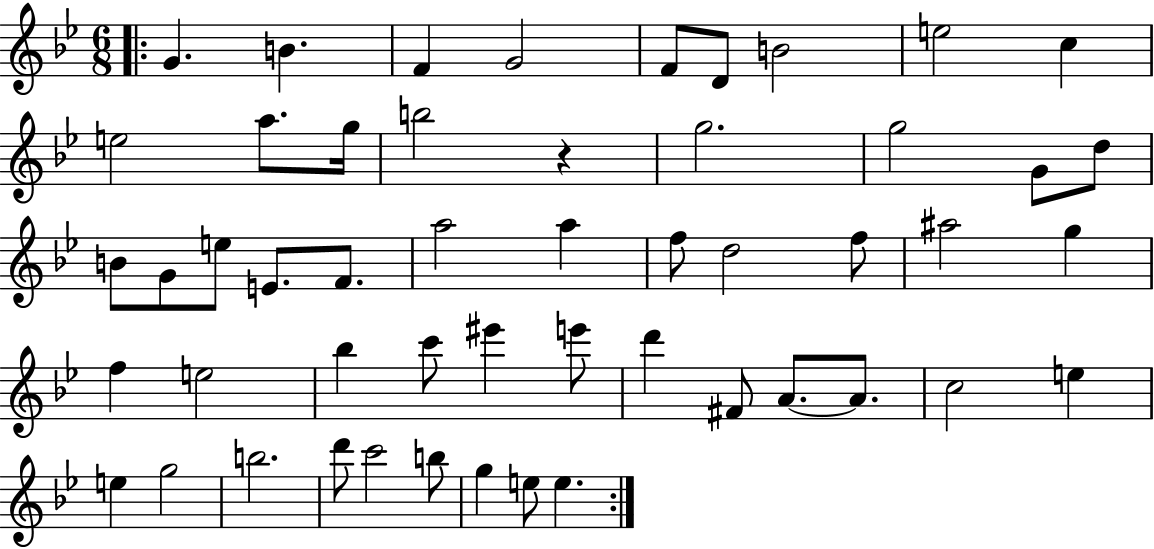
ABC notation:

X:1
T:
M:6/8
L:1/8
K:Bb
|: G3 =B3 | F2 G4 | F D =B4 | =e4 c2 |
=e4 a3/2 g/2 | =b4 z2 | g6 | g4 G d |
=B G =e =E3/2 F3/2 | a4 a2 | f d4 f | ^a4 g2 |
f2 =e4 | b2 c' ^e'2 =e' | d'2 ^F A3/2- A3/2 | c4 =e2 |
=e2 g4 | =b6 | d' c'4 =b | g2 =e =e3 :|